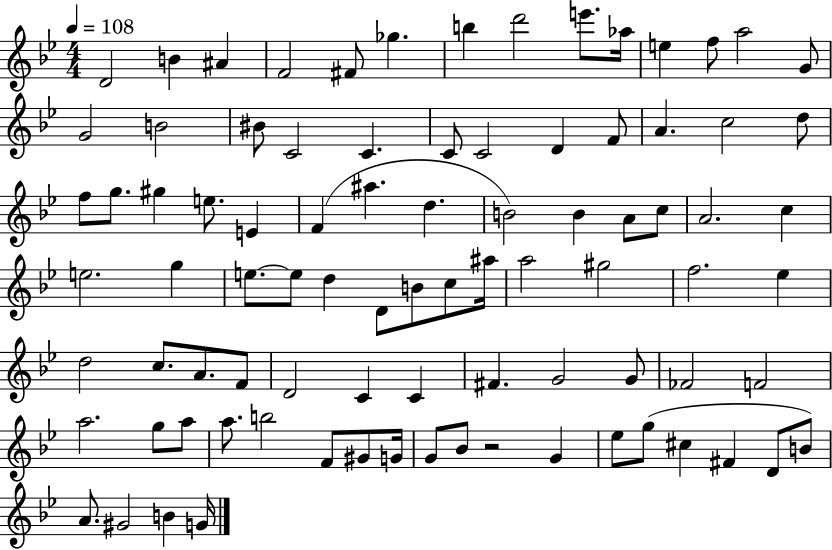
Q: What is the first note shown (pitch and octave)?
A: D4